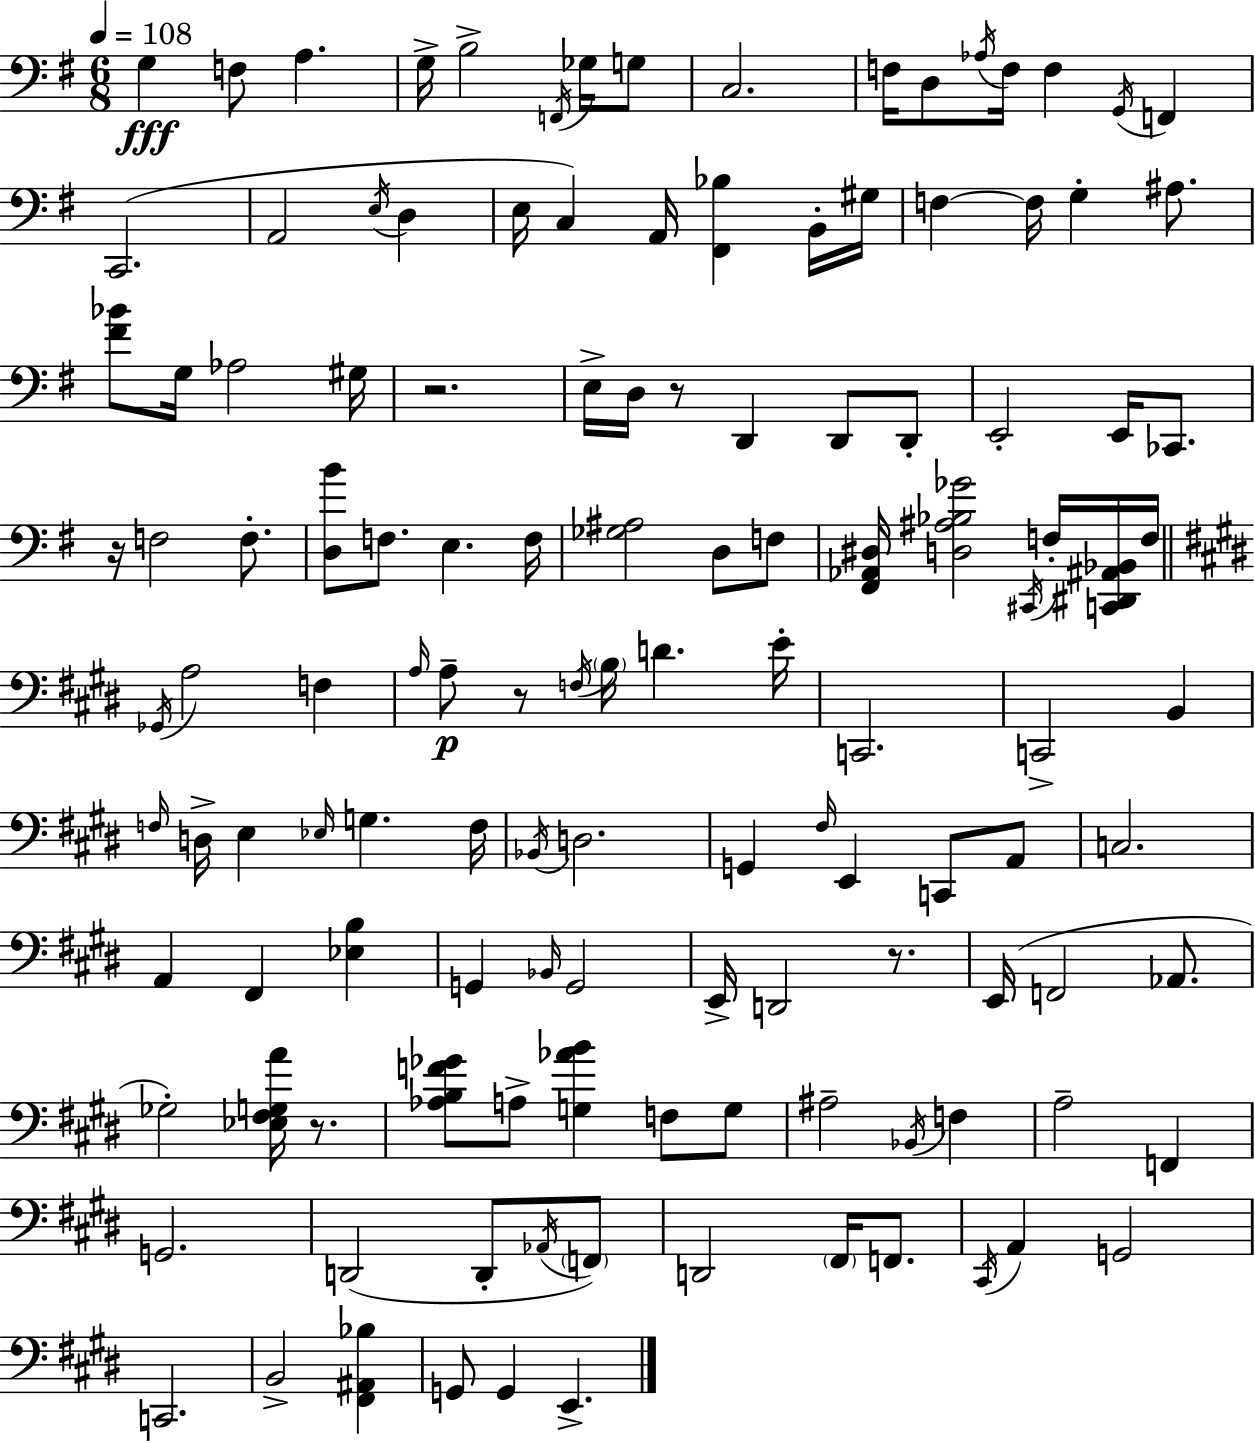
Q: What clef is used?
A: bass